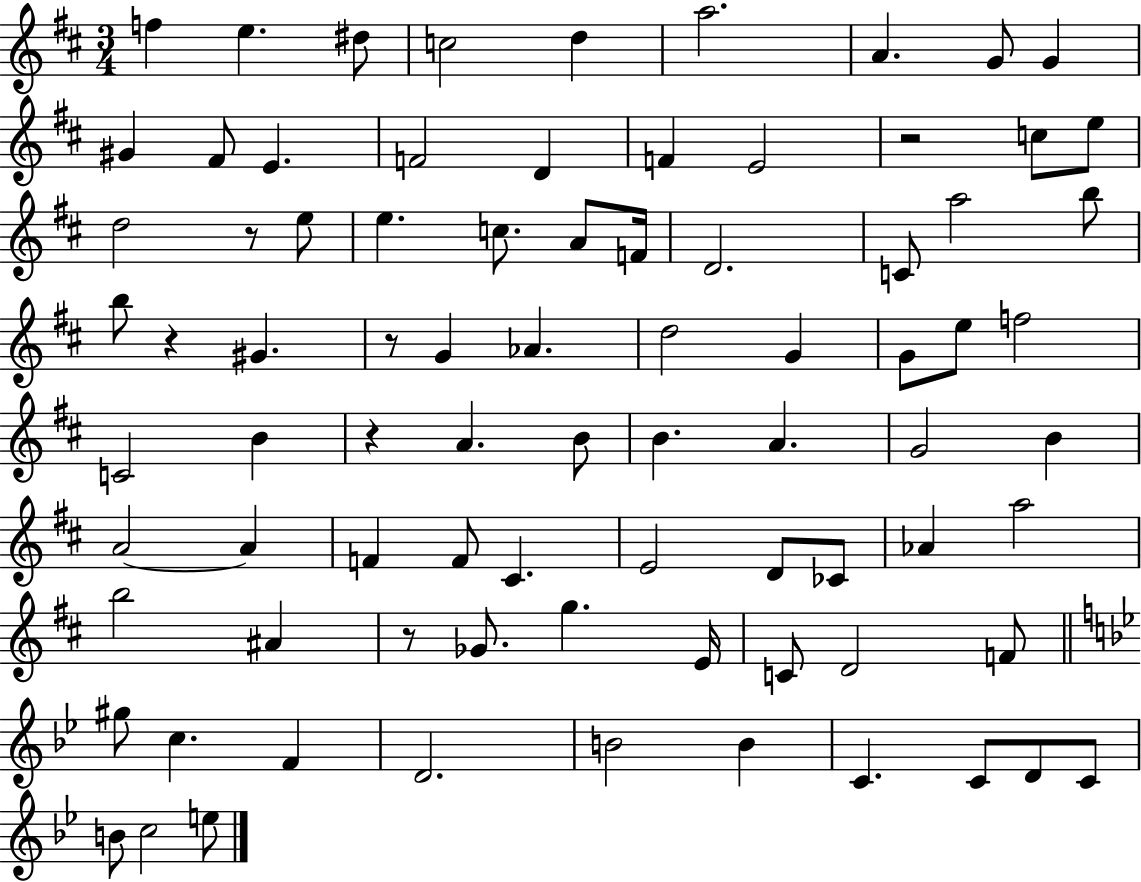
{
  \clef treble
  \numericTimeSignature
  \time 3/4
  \key d \major
  f''4 e''4. dis''8 | c''2 d''4 | a''2. | a'4. g'8 g'4 | \break gis'4 fis'8 e'4. | f'2 d'4 | f'4 e'2 | r2 c''8 e''8 | \break d''2 r8 e''8 | e''4. c''8. a'8 f'16 | d'2. | c'8 a''2 b''8 | \break b''8 r4 gis'4. | r8 g'4 aes'4. | d''2 g'4 | g'8 e''8 f''2 | \break c'2 b'4 | r4 a'4. b'8 | b'4. a'4. | g'2 b'4 | \break a'2~ a'4 | f'4 f'8 cis'4. | e'2 d'8 ces'8 | aes'4 a''2 | \break b''2 ais'4 | r8 ges'8. g''4. e'16 | c'8 d'2 f'8 | \bar "||" \break \key g \minor gis''8 c''4. f'4 | d'2. | b'2 b'4 | c'4. c'8 d'8 c'8 | \break b'8 c''2 e''8 | \bar "|."
}